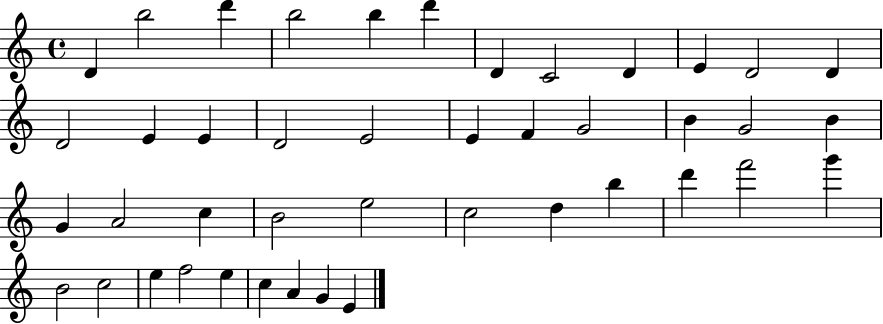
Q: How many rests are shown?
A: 0